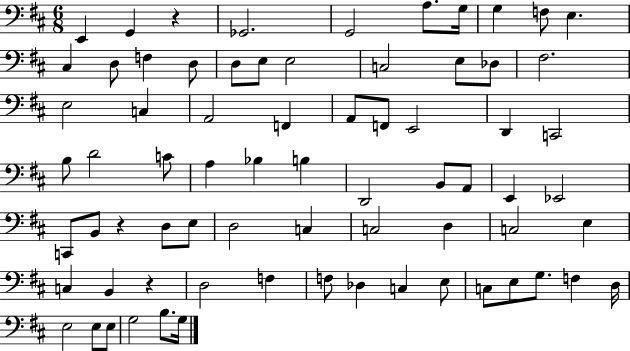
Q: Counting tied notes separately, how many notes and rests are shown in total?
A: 72